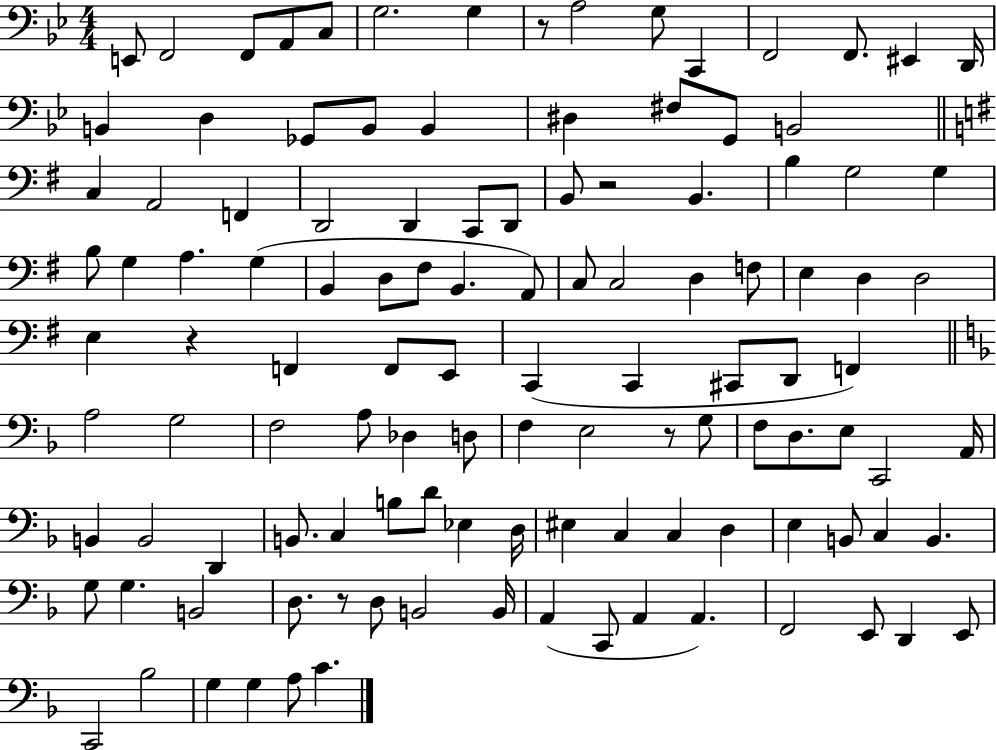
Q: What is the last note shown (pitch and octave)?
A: C4